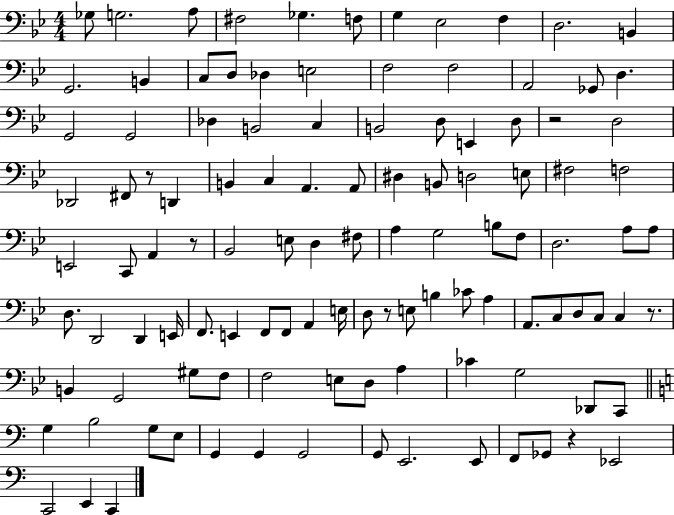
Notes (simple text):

Gb3/e G3/h. A3/e F#3/h Gb3/q. F3/e G3/q Eb3/h F3/q D3/h. B2/q G2/h. B2/q C3/e D3/e Db3/q E3/h F3/h F3/h A2/h Gb2/e D3/q. G2/h G2/h Db3/q B2/h C3/q B2/h D3/e E2/q D3/e R/h D3/h Db2/h F#2/e R/e D2/q B2/q C3/q A2/q. A2/e D#3/q B2/e D3/h E3/e F#3/h F3/h E2/h C2/e A2/q R/e Bb2/h E3/e D3/q F#3/e A3/q G3/h B3/e F3/e D3/h. A3/e A3/e D3/e. D2/h D2/q E2/s F2/e. E2/q F2/e F2/e A2/q E3/s D3/e R/e E3/e B3/q Cb4/e A3/q A2/e. C3/e D3/e C3/e C3/q R/e. B2/q G2/h G#3/e F3/e F3/h E3/e D3/e A3/q Cb4/q G3/h Db2/e C2/e G3/q B3/h G3/e E3/e G2/q G2/q G2/h G2/e E2/h. E2/e F2/e Gb2/e R/q Eb2/h C2/h E2/q C2/q